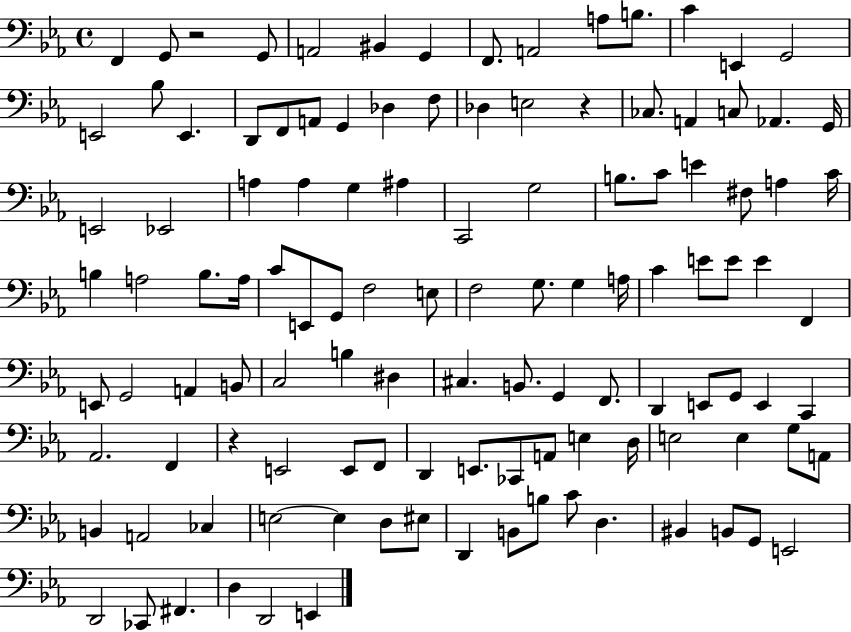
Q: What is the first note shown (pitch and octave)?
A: F2